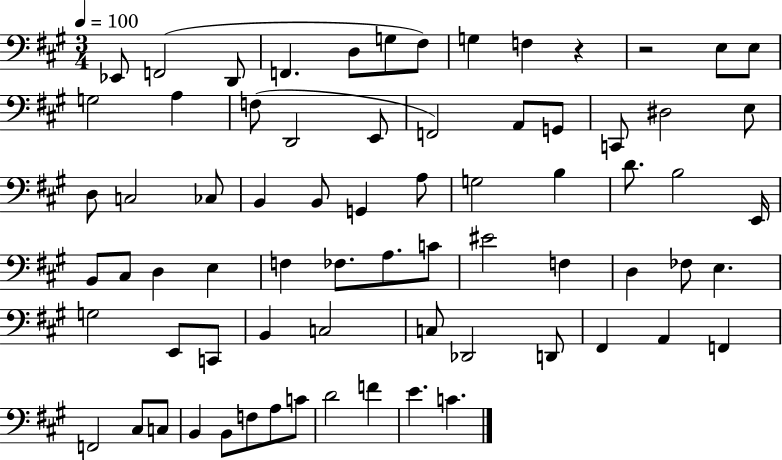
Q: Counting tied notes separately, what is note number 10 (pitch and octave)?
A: E3